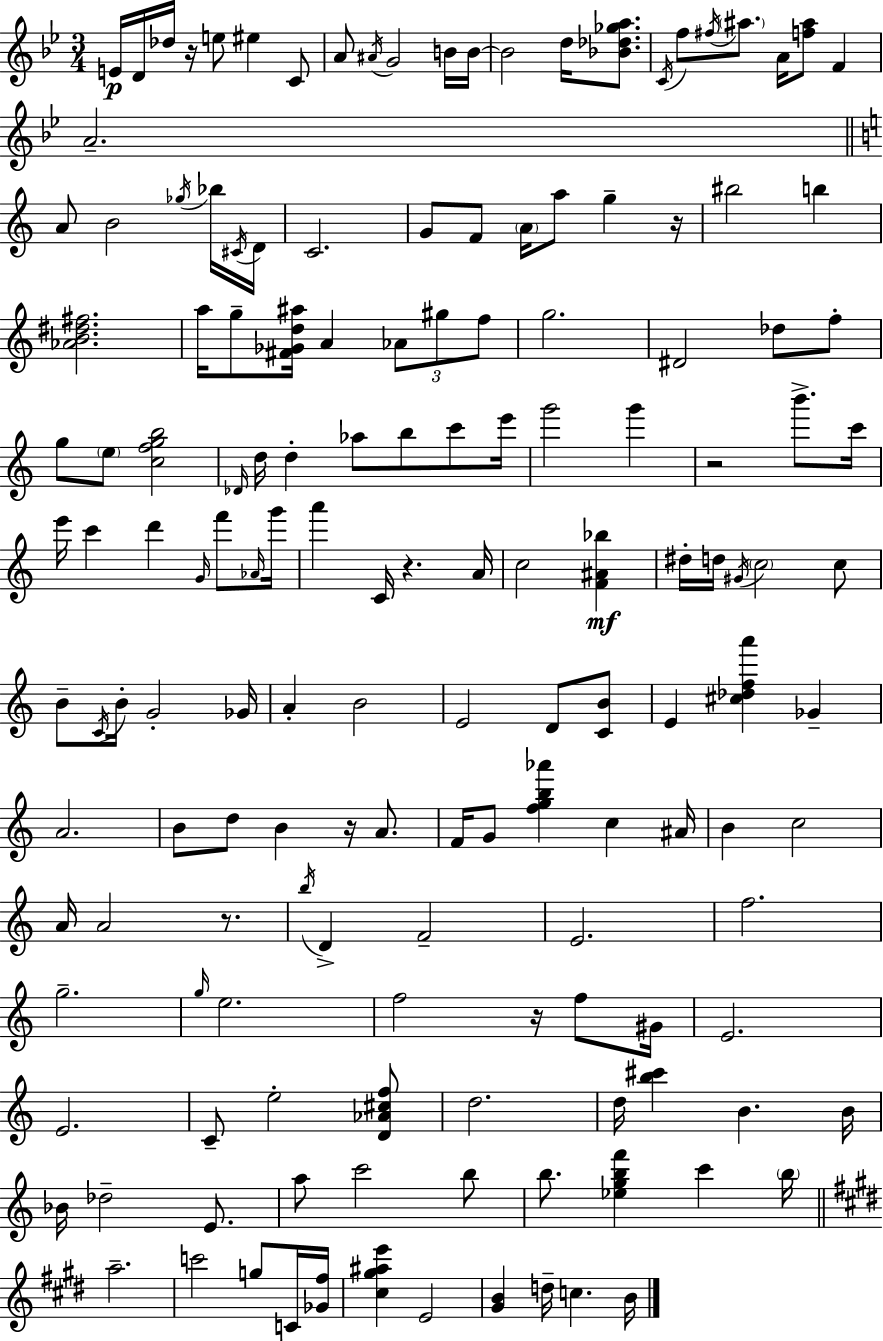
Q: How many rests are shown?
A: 7